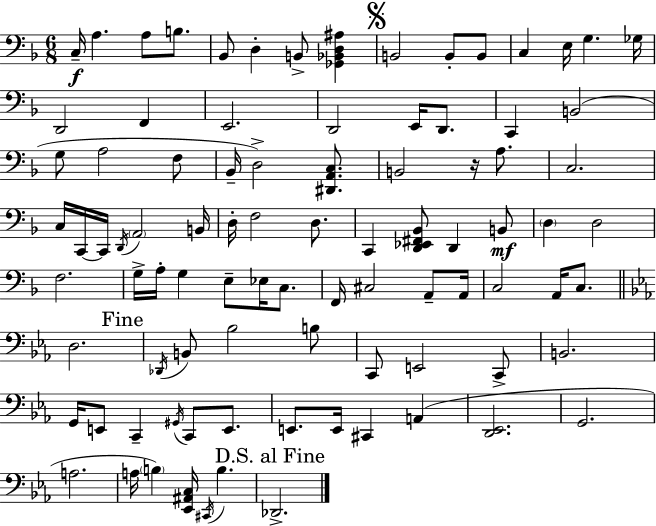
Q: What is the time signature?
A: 6/8